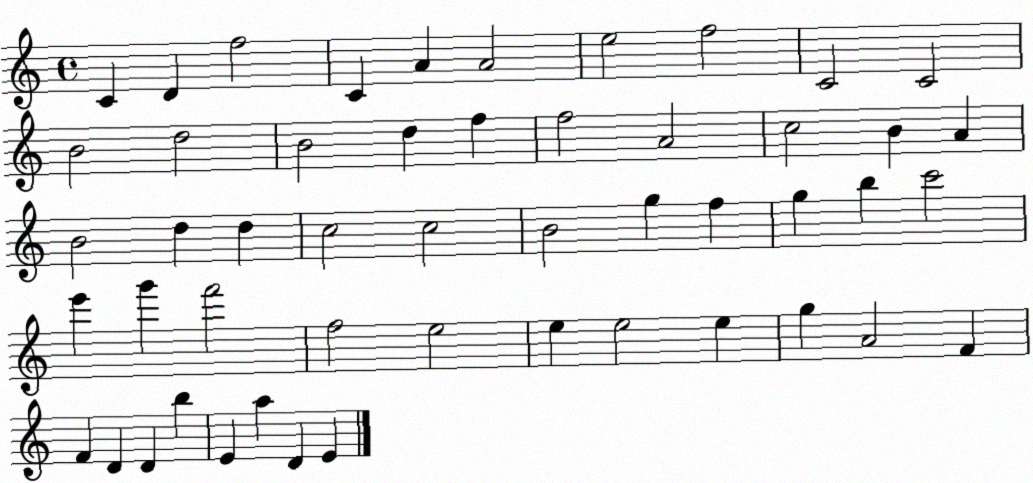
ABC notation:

X:1
T:
M:C
L:1/8
K:C
C2 D2 f4 | C2 A2 A4 | e4 f4 | C4 C4 |
B4 d4 | B4 d2 f2 | f4 A4 | c4 B2 A2 |
B4 d2 d2 | c4 c4 | B4 g2 f2 | g2 b2 c'4 |
e'2 g'2 f'4 | f4 e4 | e2 e4 e2 | g2 A4 F2 |
F2 D2 D2 b2 | E2 a2 D2 E2 |]